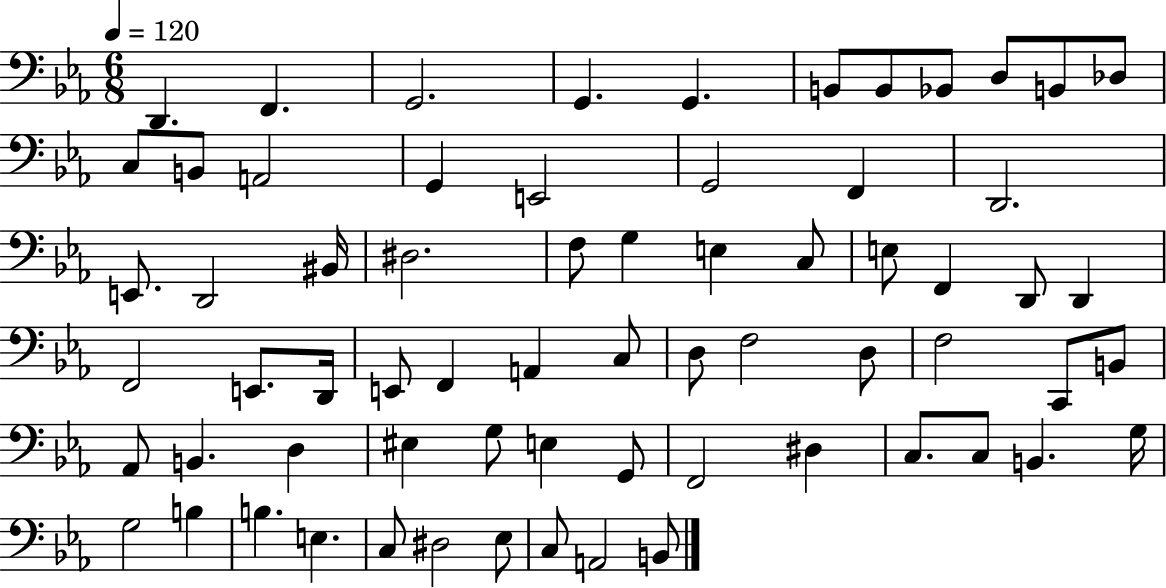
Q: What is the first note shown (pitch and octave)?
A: D2